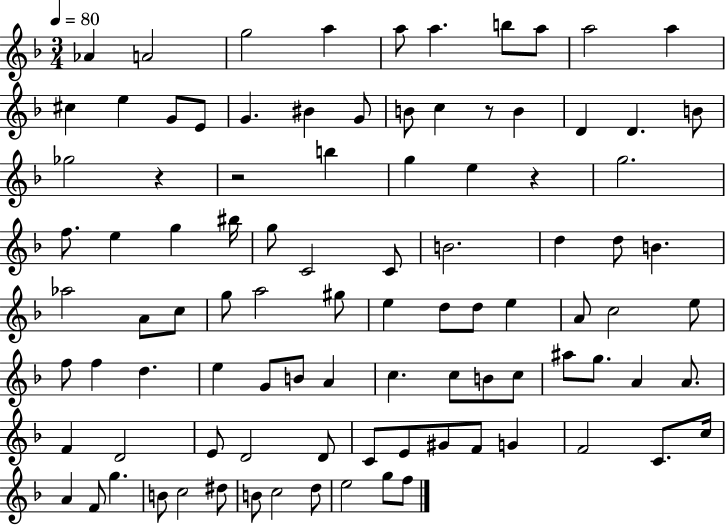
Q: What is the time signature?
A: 3/4